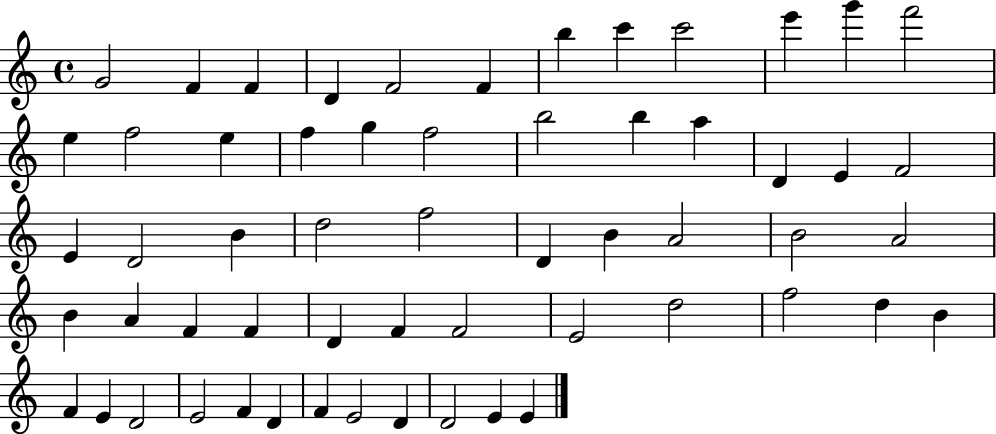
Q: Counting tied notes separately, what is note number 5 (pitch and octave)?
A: F4